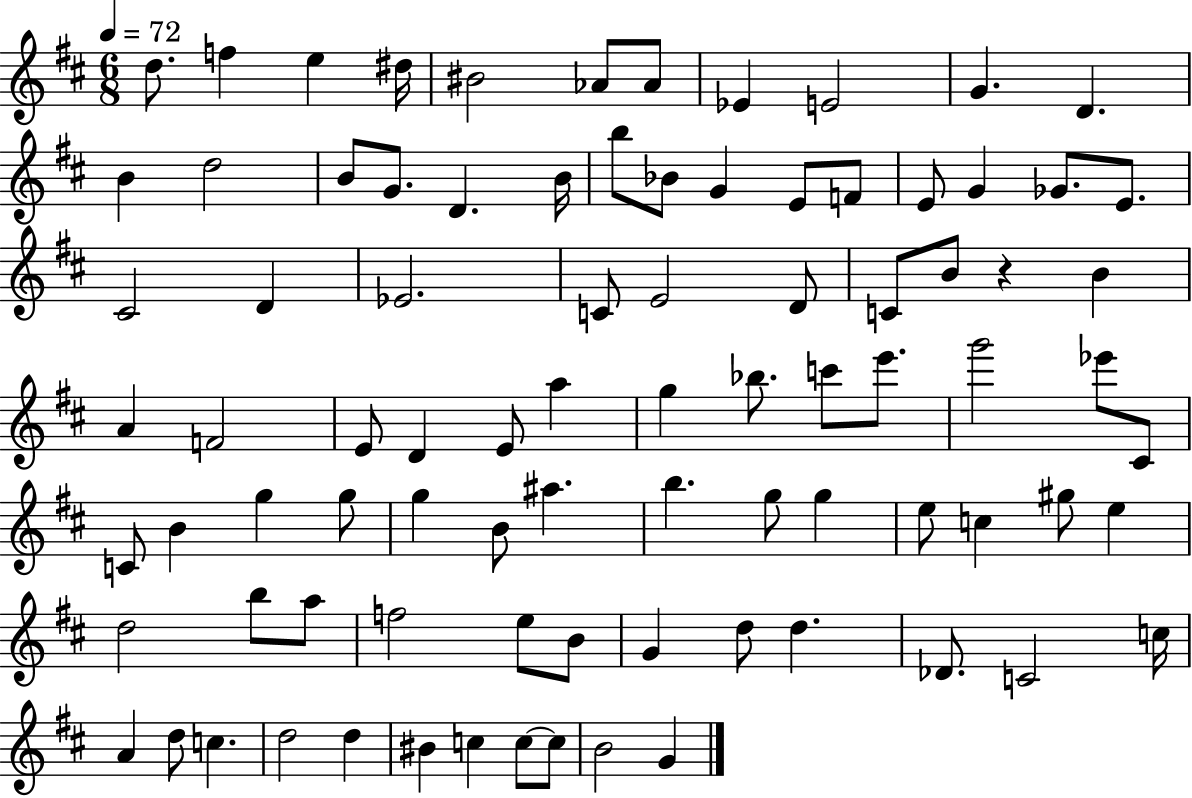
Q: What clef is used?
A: treble